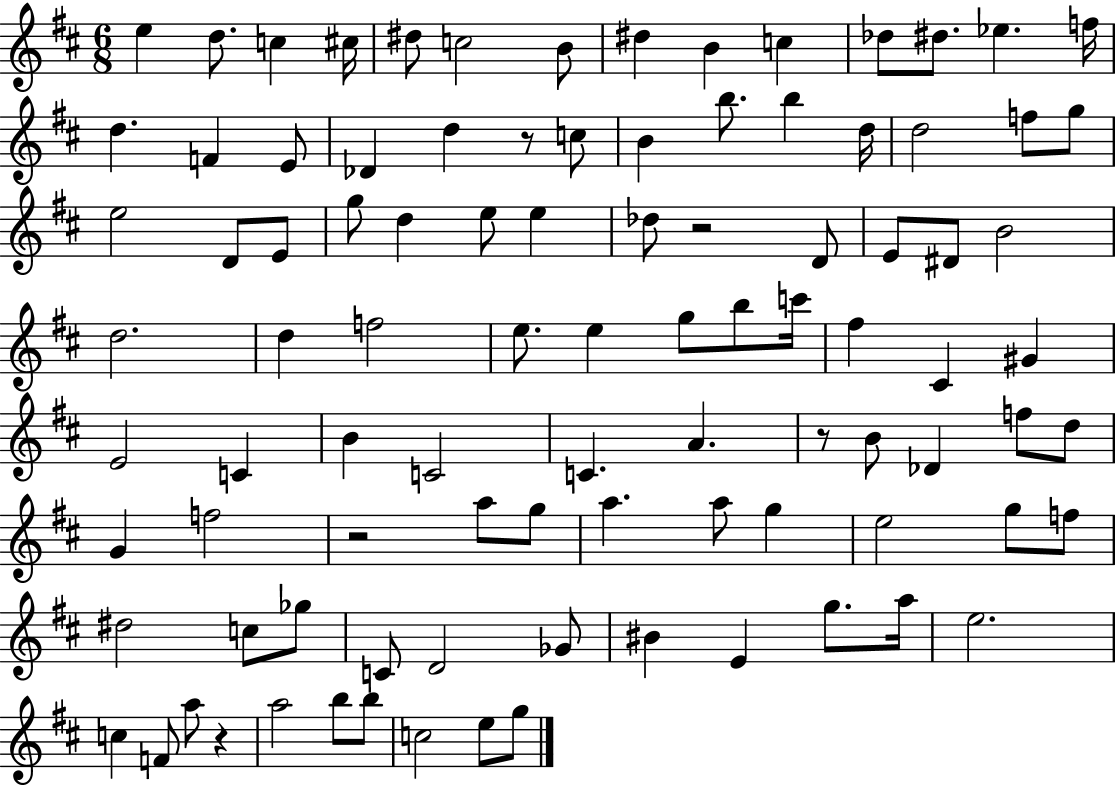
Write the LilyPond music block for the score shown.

{
  \clef treble
  \numericTimeSignature
  \time 6/8
  \key d \major
  e''4 d''8. c''4 cis''16 | dis''8 c''2 b'8 | dis''4 b'4 c''4 | des''8 dis''8. ees''4. f''16 | \break d''4. f'4 e'8 | des'4 d''4 r8 c''8 | b'4 b''8. b''4 d''16 | d''2 f''8 g''8 | \break e''2 d'8 e'8 | g''8 d''4 e''8 e''4 | des''8 r2 d'8 | e'8 dis'8 b'2 | \break d''2. | d''4 f''2 | e''8. e''4 g''8 b''8 c'''16 | fis''4 cis'4 gis'4 | \break e'2 c'4 | b'4 c'2 | c'4. a'4. | r8 b'8 des'4 f''8 d''8 | \break g'4 f''2 | r2 a''8 g''8 | a''4. a''8 g''4 | e''2 g''8 f''8 | \break dis''2 c''8 ges''8 | c'8 d'2 ges'8 | bis'4 e'4 g''8. a''16 | e''2. | \break c''4 f'8 a''8 r4 | a''2 b''8 b''8 | c''2 e''8 g''8 | \bar "|."
}